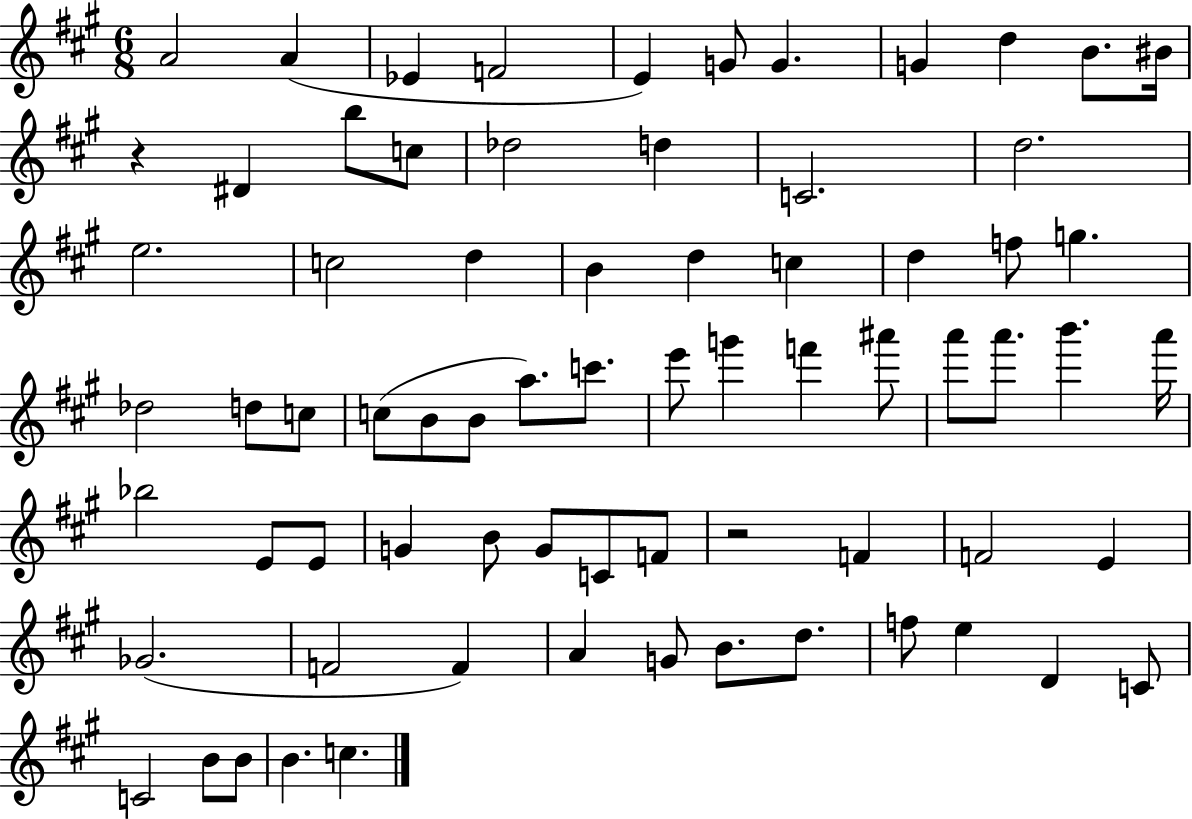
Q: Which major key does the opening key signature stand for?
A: A major